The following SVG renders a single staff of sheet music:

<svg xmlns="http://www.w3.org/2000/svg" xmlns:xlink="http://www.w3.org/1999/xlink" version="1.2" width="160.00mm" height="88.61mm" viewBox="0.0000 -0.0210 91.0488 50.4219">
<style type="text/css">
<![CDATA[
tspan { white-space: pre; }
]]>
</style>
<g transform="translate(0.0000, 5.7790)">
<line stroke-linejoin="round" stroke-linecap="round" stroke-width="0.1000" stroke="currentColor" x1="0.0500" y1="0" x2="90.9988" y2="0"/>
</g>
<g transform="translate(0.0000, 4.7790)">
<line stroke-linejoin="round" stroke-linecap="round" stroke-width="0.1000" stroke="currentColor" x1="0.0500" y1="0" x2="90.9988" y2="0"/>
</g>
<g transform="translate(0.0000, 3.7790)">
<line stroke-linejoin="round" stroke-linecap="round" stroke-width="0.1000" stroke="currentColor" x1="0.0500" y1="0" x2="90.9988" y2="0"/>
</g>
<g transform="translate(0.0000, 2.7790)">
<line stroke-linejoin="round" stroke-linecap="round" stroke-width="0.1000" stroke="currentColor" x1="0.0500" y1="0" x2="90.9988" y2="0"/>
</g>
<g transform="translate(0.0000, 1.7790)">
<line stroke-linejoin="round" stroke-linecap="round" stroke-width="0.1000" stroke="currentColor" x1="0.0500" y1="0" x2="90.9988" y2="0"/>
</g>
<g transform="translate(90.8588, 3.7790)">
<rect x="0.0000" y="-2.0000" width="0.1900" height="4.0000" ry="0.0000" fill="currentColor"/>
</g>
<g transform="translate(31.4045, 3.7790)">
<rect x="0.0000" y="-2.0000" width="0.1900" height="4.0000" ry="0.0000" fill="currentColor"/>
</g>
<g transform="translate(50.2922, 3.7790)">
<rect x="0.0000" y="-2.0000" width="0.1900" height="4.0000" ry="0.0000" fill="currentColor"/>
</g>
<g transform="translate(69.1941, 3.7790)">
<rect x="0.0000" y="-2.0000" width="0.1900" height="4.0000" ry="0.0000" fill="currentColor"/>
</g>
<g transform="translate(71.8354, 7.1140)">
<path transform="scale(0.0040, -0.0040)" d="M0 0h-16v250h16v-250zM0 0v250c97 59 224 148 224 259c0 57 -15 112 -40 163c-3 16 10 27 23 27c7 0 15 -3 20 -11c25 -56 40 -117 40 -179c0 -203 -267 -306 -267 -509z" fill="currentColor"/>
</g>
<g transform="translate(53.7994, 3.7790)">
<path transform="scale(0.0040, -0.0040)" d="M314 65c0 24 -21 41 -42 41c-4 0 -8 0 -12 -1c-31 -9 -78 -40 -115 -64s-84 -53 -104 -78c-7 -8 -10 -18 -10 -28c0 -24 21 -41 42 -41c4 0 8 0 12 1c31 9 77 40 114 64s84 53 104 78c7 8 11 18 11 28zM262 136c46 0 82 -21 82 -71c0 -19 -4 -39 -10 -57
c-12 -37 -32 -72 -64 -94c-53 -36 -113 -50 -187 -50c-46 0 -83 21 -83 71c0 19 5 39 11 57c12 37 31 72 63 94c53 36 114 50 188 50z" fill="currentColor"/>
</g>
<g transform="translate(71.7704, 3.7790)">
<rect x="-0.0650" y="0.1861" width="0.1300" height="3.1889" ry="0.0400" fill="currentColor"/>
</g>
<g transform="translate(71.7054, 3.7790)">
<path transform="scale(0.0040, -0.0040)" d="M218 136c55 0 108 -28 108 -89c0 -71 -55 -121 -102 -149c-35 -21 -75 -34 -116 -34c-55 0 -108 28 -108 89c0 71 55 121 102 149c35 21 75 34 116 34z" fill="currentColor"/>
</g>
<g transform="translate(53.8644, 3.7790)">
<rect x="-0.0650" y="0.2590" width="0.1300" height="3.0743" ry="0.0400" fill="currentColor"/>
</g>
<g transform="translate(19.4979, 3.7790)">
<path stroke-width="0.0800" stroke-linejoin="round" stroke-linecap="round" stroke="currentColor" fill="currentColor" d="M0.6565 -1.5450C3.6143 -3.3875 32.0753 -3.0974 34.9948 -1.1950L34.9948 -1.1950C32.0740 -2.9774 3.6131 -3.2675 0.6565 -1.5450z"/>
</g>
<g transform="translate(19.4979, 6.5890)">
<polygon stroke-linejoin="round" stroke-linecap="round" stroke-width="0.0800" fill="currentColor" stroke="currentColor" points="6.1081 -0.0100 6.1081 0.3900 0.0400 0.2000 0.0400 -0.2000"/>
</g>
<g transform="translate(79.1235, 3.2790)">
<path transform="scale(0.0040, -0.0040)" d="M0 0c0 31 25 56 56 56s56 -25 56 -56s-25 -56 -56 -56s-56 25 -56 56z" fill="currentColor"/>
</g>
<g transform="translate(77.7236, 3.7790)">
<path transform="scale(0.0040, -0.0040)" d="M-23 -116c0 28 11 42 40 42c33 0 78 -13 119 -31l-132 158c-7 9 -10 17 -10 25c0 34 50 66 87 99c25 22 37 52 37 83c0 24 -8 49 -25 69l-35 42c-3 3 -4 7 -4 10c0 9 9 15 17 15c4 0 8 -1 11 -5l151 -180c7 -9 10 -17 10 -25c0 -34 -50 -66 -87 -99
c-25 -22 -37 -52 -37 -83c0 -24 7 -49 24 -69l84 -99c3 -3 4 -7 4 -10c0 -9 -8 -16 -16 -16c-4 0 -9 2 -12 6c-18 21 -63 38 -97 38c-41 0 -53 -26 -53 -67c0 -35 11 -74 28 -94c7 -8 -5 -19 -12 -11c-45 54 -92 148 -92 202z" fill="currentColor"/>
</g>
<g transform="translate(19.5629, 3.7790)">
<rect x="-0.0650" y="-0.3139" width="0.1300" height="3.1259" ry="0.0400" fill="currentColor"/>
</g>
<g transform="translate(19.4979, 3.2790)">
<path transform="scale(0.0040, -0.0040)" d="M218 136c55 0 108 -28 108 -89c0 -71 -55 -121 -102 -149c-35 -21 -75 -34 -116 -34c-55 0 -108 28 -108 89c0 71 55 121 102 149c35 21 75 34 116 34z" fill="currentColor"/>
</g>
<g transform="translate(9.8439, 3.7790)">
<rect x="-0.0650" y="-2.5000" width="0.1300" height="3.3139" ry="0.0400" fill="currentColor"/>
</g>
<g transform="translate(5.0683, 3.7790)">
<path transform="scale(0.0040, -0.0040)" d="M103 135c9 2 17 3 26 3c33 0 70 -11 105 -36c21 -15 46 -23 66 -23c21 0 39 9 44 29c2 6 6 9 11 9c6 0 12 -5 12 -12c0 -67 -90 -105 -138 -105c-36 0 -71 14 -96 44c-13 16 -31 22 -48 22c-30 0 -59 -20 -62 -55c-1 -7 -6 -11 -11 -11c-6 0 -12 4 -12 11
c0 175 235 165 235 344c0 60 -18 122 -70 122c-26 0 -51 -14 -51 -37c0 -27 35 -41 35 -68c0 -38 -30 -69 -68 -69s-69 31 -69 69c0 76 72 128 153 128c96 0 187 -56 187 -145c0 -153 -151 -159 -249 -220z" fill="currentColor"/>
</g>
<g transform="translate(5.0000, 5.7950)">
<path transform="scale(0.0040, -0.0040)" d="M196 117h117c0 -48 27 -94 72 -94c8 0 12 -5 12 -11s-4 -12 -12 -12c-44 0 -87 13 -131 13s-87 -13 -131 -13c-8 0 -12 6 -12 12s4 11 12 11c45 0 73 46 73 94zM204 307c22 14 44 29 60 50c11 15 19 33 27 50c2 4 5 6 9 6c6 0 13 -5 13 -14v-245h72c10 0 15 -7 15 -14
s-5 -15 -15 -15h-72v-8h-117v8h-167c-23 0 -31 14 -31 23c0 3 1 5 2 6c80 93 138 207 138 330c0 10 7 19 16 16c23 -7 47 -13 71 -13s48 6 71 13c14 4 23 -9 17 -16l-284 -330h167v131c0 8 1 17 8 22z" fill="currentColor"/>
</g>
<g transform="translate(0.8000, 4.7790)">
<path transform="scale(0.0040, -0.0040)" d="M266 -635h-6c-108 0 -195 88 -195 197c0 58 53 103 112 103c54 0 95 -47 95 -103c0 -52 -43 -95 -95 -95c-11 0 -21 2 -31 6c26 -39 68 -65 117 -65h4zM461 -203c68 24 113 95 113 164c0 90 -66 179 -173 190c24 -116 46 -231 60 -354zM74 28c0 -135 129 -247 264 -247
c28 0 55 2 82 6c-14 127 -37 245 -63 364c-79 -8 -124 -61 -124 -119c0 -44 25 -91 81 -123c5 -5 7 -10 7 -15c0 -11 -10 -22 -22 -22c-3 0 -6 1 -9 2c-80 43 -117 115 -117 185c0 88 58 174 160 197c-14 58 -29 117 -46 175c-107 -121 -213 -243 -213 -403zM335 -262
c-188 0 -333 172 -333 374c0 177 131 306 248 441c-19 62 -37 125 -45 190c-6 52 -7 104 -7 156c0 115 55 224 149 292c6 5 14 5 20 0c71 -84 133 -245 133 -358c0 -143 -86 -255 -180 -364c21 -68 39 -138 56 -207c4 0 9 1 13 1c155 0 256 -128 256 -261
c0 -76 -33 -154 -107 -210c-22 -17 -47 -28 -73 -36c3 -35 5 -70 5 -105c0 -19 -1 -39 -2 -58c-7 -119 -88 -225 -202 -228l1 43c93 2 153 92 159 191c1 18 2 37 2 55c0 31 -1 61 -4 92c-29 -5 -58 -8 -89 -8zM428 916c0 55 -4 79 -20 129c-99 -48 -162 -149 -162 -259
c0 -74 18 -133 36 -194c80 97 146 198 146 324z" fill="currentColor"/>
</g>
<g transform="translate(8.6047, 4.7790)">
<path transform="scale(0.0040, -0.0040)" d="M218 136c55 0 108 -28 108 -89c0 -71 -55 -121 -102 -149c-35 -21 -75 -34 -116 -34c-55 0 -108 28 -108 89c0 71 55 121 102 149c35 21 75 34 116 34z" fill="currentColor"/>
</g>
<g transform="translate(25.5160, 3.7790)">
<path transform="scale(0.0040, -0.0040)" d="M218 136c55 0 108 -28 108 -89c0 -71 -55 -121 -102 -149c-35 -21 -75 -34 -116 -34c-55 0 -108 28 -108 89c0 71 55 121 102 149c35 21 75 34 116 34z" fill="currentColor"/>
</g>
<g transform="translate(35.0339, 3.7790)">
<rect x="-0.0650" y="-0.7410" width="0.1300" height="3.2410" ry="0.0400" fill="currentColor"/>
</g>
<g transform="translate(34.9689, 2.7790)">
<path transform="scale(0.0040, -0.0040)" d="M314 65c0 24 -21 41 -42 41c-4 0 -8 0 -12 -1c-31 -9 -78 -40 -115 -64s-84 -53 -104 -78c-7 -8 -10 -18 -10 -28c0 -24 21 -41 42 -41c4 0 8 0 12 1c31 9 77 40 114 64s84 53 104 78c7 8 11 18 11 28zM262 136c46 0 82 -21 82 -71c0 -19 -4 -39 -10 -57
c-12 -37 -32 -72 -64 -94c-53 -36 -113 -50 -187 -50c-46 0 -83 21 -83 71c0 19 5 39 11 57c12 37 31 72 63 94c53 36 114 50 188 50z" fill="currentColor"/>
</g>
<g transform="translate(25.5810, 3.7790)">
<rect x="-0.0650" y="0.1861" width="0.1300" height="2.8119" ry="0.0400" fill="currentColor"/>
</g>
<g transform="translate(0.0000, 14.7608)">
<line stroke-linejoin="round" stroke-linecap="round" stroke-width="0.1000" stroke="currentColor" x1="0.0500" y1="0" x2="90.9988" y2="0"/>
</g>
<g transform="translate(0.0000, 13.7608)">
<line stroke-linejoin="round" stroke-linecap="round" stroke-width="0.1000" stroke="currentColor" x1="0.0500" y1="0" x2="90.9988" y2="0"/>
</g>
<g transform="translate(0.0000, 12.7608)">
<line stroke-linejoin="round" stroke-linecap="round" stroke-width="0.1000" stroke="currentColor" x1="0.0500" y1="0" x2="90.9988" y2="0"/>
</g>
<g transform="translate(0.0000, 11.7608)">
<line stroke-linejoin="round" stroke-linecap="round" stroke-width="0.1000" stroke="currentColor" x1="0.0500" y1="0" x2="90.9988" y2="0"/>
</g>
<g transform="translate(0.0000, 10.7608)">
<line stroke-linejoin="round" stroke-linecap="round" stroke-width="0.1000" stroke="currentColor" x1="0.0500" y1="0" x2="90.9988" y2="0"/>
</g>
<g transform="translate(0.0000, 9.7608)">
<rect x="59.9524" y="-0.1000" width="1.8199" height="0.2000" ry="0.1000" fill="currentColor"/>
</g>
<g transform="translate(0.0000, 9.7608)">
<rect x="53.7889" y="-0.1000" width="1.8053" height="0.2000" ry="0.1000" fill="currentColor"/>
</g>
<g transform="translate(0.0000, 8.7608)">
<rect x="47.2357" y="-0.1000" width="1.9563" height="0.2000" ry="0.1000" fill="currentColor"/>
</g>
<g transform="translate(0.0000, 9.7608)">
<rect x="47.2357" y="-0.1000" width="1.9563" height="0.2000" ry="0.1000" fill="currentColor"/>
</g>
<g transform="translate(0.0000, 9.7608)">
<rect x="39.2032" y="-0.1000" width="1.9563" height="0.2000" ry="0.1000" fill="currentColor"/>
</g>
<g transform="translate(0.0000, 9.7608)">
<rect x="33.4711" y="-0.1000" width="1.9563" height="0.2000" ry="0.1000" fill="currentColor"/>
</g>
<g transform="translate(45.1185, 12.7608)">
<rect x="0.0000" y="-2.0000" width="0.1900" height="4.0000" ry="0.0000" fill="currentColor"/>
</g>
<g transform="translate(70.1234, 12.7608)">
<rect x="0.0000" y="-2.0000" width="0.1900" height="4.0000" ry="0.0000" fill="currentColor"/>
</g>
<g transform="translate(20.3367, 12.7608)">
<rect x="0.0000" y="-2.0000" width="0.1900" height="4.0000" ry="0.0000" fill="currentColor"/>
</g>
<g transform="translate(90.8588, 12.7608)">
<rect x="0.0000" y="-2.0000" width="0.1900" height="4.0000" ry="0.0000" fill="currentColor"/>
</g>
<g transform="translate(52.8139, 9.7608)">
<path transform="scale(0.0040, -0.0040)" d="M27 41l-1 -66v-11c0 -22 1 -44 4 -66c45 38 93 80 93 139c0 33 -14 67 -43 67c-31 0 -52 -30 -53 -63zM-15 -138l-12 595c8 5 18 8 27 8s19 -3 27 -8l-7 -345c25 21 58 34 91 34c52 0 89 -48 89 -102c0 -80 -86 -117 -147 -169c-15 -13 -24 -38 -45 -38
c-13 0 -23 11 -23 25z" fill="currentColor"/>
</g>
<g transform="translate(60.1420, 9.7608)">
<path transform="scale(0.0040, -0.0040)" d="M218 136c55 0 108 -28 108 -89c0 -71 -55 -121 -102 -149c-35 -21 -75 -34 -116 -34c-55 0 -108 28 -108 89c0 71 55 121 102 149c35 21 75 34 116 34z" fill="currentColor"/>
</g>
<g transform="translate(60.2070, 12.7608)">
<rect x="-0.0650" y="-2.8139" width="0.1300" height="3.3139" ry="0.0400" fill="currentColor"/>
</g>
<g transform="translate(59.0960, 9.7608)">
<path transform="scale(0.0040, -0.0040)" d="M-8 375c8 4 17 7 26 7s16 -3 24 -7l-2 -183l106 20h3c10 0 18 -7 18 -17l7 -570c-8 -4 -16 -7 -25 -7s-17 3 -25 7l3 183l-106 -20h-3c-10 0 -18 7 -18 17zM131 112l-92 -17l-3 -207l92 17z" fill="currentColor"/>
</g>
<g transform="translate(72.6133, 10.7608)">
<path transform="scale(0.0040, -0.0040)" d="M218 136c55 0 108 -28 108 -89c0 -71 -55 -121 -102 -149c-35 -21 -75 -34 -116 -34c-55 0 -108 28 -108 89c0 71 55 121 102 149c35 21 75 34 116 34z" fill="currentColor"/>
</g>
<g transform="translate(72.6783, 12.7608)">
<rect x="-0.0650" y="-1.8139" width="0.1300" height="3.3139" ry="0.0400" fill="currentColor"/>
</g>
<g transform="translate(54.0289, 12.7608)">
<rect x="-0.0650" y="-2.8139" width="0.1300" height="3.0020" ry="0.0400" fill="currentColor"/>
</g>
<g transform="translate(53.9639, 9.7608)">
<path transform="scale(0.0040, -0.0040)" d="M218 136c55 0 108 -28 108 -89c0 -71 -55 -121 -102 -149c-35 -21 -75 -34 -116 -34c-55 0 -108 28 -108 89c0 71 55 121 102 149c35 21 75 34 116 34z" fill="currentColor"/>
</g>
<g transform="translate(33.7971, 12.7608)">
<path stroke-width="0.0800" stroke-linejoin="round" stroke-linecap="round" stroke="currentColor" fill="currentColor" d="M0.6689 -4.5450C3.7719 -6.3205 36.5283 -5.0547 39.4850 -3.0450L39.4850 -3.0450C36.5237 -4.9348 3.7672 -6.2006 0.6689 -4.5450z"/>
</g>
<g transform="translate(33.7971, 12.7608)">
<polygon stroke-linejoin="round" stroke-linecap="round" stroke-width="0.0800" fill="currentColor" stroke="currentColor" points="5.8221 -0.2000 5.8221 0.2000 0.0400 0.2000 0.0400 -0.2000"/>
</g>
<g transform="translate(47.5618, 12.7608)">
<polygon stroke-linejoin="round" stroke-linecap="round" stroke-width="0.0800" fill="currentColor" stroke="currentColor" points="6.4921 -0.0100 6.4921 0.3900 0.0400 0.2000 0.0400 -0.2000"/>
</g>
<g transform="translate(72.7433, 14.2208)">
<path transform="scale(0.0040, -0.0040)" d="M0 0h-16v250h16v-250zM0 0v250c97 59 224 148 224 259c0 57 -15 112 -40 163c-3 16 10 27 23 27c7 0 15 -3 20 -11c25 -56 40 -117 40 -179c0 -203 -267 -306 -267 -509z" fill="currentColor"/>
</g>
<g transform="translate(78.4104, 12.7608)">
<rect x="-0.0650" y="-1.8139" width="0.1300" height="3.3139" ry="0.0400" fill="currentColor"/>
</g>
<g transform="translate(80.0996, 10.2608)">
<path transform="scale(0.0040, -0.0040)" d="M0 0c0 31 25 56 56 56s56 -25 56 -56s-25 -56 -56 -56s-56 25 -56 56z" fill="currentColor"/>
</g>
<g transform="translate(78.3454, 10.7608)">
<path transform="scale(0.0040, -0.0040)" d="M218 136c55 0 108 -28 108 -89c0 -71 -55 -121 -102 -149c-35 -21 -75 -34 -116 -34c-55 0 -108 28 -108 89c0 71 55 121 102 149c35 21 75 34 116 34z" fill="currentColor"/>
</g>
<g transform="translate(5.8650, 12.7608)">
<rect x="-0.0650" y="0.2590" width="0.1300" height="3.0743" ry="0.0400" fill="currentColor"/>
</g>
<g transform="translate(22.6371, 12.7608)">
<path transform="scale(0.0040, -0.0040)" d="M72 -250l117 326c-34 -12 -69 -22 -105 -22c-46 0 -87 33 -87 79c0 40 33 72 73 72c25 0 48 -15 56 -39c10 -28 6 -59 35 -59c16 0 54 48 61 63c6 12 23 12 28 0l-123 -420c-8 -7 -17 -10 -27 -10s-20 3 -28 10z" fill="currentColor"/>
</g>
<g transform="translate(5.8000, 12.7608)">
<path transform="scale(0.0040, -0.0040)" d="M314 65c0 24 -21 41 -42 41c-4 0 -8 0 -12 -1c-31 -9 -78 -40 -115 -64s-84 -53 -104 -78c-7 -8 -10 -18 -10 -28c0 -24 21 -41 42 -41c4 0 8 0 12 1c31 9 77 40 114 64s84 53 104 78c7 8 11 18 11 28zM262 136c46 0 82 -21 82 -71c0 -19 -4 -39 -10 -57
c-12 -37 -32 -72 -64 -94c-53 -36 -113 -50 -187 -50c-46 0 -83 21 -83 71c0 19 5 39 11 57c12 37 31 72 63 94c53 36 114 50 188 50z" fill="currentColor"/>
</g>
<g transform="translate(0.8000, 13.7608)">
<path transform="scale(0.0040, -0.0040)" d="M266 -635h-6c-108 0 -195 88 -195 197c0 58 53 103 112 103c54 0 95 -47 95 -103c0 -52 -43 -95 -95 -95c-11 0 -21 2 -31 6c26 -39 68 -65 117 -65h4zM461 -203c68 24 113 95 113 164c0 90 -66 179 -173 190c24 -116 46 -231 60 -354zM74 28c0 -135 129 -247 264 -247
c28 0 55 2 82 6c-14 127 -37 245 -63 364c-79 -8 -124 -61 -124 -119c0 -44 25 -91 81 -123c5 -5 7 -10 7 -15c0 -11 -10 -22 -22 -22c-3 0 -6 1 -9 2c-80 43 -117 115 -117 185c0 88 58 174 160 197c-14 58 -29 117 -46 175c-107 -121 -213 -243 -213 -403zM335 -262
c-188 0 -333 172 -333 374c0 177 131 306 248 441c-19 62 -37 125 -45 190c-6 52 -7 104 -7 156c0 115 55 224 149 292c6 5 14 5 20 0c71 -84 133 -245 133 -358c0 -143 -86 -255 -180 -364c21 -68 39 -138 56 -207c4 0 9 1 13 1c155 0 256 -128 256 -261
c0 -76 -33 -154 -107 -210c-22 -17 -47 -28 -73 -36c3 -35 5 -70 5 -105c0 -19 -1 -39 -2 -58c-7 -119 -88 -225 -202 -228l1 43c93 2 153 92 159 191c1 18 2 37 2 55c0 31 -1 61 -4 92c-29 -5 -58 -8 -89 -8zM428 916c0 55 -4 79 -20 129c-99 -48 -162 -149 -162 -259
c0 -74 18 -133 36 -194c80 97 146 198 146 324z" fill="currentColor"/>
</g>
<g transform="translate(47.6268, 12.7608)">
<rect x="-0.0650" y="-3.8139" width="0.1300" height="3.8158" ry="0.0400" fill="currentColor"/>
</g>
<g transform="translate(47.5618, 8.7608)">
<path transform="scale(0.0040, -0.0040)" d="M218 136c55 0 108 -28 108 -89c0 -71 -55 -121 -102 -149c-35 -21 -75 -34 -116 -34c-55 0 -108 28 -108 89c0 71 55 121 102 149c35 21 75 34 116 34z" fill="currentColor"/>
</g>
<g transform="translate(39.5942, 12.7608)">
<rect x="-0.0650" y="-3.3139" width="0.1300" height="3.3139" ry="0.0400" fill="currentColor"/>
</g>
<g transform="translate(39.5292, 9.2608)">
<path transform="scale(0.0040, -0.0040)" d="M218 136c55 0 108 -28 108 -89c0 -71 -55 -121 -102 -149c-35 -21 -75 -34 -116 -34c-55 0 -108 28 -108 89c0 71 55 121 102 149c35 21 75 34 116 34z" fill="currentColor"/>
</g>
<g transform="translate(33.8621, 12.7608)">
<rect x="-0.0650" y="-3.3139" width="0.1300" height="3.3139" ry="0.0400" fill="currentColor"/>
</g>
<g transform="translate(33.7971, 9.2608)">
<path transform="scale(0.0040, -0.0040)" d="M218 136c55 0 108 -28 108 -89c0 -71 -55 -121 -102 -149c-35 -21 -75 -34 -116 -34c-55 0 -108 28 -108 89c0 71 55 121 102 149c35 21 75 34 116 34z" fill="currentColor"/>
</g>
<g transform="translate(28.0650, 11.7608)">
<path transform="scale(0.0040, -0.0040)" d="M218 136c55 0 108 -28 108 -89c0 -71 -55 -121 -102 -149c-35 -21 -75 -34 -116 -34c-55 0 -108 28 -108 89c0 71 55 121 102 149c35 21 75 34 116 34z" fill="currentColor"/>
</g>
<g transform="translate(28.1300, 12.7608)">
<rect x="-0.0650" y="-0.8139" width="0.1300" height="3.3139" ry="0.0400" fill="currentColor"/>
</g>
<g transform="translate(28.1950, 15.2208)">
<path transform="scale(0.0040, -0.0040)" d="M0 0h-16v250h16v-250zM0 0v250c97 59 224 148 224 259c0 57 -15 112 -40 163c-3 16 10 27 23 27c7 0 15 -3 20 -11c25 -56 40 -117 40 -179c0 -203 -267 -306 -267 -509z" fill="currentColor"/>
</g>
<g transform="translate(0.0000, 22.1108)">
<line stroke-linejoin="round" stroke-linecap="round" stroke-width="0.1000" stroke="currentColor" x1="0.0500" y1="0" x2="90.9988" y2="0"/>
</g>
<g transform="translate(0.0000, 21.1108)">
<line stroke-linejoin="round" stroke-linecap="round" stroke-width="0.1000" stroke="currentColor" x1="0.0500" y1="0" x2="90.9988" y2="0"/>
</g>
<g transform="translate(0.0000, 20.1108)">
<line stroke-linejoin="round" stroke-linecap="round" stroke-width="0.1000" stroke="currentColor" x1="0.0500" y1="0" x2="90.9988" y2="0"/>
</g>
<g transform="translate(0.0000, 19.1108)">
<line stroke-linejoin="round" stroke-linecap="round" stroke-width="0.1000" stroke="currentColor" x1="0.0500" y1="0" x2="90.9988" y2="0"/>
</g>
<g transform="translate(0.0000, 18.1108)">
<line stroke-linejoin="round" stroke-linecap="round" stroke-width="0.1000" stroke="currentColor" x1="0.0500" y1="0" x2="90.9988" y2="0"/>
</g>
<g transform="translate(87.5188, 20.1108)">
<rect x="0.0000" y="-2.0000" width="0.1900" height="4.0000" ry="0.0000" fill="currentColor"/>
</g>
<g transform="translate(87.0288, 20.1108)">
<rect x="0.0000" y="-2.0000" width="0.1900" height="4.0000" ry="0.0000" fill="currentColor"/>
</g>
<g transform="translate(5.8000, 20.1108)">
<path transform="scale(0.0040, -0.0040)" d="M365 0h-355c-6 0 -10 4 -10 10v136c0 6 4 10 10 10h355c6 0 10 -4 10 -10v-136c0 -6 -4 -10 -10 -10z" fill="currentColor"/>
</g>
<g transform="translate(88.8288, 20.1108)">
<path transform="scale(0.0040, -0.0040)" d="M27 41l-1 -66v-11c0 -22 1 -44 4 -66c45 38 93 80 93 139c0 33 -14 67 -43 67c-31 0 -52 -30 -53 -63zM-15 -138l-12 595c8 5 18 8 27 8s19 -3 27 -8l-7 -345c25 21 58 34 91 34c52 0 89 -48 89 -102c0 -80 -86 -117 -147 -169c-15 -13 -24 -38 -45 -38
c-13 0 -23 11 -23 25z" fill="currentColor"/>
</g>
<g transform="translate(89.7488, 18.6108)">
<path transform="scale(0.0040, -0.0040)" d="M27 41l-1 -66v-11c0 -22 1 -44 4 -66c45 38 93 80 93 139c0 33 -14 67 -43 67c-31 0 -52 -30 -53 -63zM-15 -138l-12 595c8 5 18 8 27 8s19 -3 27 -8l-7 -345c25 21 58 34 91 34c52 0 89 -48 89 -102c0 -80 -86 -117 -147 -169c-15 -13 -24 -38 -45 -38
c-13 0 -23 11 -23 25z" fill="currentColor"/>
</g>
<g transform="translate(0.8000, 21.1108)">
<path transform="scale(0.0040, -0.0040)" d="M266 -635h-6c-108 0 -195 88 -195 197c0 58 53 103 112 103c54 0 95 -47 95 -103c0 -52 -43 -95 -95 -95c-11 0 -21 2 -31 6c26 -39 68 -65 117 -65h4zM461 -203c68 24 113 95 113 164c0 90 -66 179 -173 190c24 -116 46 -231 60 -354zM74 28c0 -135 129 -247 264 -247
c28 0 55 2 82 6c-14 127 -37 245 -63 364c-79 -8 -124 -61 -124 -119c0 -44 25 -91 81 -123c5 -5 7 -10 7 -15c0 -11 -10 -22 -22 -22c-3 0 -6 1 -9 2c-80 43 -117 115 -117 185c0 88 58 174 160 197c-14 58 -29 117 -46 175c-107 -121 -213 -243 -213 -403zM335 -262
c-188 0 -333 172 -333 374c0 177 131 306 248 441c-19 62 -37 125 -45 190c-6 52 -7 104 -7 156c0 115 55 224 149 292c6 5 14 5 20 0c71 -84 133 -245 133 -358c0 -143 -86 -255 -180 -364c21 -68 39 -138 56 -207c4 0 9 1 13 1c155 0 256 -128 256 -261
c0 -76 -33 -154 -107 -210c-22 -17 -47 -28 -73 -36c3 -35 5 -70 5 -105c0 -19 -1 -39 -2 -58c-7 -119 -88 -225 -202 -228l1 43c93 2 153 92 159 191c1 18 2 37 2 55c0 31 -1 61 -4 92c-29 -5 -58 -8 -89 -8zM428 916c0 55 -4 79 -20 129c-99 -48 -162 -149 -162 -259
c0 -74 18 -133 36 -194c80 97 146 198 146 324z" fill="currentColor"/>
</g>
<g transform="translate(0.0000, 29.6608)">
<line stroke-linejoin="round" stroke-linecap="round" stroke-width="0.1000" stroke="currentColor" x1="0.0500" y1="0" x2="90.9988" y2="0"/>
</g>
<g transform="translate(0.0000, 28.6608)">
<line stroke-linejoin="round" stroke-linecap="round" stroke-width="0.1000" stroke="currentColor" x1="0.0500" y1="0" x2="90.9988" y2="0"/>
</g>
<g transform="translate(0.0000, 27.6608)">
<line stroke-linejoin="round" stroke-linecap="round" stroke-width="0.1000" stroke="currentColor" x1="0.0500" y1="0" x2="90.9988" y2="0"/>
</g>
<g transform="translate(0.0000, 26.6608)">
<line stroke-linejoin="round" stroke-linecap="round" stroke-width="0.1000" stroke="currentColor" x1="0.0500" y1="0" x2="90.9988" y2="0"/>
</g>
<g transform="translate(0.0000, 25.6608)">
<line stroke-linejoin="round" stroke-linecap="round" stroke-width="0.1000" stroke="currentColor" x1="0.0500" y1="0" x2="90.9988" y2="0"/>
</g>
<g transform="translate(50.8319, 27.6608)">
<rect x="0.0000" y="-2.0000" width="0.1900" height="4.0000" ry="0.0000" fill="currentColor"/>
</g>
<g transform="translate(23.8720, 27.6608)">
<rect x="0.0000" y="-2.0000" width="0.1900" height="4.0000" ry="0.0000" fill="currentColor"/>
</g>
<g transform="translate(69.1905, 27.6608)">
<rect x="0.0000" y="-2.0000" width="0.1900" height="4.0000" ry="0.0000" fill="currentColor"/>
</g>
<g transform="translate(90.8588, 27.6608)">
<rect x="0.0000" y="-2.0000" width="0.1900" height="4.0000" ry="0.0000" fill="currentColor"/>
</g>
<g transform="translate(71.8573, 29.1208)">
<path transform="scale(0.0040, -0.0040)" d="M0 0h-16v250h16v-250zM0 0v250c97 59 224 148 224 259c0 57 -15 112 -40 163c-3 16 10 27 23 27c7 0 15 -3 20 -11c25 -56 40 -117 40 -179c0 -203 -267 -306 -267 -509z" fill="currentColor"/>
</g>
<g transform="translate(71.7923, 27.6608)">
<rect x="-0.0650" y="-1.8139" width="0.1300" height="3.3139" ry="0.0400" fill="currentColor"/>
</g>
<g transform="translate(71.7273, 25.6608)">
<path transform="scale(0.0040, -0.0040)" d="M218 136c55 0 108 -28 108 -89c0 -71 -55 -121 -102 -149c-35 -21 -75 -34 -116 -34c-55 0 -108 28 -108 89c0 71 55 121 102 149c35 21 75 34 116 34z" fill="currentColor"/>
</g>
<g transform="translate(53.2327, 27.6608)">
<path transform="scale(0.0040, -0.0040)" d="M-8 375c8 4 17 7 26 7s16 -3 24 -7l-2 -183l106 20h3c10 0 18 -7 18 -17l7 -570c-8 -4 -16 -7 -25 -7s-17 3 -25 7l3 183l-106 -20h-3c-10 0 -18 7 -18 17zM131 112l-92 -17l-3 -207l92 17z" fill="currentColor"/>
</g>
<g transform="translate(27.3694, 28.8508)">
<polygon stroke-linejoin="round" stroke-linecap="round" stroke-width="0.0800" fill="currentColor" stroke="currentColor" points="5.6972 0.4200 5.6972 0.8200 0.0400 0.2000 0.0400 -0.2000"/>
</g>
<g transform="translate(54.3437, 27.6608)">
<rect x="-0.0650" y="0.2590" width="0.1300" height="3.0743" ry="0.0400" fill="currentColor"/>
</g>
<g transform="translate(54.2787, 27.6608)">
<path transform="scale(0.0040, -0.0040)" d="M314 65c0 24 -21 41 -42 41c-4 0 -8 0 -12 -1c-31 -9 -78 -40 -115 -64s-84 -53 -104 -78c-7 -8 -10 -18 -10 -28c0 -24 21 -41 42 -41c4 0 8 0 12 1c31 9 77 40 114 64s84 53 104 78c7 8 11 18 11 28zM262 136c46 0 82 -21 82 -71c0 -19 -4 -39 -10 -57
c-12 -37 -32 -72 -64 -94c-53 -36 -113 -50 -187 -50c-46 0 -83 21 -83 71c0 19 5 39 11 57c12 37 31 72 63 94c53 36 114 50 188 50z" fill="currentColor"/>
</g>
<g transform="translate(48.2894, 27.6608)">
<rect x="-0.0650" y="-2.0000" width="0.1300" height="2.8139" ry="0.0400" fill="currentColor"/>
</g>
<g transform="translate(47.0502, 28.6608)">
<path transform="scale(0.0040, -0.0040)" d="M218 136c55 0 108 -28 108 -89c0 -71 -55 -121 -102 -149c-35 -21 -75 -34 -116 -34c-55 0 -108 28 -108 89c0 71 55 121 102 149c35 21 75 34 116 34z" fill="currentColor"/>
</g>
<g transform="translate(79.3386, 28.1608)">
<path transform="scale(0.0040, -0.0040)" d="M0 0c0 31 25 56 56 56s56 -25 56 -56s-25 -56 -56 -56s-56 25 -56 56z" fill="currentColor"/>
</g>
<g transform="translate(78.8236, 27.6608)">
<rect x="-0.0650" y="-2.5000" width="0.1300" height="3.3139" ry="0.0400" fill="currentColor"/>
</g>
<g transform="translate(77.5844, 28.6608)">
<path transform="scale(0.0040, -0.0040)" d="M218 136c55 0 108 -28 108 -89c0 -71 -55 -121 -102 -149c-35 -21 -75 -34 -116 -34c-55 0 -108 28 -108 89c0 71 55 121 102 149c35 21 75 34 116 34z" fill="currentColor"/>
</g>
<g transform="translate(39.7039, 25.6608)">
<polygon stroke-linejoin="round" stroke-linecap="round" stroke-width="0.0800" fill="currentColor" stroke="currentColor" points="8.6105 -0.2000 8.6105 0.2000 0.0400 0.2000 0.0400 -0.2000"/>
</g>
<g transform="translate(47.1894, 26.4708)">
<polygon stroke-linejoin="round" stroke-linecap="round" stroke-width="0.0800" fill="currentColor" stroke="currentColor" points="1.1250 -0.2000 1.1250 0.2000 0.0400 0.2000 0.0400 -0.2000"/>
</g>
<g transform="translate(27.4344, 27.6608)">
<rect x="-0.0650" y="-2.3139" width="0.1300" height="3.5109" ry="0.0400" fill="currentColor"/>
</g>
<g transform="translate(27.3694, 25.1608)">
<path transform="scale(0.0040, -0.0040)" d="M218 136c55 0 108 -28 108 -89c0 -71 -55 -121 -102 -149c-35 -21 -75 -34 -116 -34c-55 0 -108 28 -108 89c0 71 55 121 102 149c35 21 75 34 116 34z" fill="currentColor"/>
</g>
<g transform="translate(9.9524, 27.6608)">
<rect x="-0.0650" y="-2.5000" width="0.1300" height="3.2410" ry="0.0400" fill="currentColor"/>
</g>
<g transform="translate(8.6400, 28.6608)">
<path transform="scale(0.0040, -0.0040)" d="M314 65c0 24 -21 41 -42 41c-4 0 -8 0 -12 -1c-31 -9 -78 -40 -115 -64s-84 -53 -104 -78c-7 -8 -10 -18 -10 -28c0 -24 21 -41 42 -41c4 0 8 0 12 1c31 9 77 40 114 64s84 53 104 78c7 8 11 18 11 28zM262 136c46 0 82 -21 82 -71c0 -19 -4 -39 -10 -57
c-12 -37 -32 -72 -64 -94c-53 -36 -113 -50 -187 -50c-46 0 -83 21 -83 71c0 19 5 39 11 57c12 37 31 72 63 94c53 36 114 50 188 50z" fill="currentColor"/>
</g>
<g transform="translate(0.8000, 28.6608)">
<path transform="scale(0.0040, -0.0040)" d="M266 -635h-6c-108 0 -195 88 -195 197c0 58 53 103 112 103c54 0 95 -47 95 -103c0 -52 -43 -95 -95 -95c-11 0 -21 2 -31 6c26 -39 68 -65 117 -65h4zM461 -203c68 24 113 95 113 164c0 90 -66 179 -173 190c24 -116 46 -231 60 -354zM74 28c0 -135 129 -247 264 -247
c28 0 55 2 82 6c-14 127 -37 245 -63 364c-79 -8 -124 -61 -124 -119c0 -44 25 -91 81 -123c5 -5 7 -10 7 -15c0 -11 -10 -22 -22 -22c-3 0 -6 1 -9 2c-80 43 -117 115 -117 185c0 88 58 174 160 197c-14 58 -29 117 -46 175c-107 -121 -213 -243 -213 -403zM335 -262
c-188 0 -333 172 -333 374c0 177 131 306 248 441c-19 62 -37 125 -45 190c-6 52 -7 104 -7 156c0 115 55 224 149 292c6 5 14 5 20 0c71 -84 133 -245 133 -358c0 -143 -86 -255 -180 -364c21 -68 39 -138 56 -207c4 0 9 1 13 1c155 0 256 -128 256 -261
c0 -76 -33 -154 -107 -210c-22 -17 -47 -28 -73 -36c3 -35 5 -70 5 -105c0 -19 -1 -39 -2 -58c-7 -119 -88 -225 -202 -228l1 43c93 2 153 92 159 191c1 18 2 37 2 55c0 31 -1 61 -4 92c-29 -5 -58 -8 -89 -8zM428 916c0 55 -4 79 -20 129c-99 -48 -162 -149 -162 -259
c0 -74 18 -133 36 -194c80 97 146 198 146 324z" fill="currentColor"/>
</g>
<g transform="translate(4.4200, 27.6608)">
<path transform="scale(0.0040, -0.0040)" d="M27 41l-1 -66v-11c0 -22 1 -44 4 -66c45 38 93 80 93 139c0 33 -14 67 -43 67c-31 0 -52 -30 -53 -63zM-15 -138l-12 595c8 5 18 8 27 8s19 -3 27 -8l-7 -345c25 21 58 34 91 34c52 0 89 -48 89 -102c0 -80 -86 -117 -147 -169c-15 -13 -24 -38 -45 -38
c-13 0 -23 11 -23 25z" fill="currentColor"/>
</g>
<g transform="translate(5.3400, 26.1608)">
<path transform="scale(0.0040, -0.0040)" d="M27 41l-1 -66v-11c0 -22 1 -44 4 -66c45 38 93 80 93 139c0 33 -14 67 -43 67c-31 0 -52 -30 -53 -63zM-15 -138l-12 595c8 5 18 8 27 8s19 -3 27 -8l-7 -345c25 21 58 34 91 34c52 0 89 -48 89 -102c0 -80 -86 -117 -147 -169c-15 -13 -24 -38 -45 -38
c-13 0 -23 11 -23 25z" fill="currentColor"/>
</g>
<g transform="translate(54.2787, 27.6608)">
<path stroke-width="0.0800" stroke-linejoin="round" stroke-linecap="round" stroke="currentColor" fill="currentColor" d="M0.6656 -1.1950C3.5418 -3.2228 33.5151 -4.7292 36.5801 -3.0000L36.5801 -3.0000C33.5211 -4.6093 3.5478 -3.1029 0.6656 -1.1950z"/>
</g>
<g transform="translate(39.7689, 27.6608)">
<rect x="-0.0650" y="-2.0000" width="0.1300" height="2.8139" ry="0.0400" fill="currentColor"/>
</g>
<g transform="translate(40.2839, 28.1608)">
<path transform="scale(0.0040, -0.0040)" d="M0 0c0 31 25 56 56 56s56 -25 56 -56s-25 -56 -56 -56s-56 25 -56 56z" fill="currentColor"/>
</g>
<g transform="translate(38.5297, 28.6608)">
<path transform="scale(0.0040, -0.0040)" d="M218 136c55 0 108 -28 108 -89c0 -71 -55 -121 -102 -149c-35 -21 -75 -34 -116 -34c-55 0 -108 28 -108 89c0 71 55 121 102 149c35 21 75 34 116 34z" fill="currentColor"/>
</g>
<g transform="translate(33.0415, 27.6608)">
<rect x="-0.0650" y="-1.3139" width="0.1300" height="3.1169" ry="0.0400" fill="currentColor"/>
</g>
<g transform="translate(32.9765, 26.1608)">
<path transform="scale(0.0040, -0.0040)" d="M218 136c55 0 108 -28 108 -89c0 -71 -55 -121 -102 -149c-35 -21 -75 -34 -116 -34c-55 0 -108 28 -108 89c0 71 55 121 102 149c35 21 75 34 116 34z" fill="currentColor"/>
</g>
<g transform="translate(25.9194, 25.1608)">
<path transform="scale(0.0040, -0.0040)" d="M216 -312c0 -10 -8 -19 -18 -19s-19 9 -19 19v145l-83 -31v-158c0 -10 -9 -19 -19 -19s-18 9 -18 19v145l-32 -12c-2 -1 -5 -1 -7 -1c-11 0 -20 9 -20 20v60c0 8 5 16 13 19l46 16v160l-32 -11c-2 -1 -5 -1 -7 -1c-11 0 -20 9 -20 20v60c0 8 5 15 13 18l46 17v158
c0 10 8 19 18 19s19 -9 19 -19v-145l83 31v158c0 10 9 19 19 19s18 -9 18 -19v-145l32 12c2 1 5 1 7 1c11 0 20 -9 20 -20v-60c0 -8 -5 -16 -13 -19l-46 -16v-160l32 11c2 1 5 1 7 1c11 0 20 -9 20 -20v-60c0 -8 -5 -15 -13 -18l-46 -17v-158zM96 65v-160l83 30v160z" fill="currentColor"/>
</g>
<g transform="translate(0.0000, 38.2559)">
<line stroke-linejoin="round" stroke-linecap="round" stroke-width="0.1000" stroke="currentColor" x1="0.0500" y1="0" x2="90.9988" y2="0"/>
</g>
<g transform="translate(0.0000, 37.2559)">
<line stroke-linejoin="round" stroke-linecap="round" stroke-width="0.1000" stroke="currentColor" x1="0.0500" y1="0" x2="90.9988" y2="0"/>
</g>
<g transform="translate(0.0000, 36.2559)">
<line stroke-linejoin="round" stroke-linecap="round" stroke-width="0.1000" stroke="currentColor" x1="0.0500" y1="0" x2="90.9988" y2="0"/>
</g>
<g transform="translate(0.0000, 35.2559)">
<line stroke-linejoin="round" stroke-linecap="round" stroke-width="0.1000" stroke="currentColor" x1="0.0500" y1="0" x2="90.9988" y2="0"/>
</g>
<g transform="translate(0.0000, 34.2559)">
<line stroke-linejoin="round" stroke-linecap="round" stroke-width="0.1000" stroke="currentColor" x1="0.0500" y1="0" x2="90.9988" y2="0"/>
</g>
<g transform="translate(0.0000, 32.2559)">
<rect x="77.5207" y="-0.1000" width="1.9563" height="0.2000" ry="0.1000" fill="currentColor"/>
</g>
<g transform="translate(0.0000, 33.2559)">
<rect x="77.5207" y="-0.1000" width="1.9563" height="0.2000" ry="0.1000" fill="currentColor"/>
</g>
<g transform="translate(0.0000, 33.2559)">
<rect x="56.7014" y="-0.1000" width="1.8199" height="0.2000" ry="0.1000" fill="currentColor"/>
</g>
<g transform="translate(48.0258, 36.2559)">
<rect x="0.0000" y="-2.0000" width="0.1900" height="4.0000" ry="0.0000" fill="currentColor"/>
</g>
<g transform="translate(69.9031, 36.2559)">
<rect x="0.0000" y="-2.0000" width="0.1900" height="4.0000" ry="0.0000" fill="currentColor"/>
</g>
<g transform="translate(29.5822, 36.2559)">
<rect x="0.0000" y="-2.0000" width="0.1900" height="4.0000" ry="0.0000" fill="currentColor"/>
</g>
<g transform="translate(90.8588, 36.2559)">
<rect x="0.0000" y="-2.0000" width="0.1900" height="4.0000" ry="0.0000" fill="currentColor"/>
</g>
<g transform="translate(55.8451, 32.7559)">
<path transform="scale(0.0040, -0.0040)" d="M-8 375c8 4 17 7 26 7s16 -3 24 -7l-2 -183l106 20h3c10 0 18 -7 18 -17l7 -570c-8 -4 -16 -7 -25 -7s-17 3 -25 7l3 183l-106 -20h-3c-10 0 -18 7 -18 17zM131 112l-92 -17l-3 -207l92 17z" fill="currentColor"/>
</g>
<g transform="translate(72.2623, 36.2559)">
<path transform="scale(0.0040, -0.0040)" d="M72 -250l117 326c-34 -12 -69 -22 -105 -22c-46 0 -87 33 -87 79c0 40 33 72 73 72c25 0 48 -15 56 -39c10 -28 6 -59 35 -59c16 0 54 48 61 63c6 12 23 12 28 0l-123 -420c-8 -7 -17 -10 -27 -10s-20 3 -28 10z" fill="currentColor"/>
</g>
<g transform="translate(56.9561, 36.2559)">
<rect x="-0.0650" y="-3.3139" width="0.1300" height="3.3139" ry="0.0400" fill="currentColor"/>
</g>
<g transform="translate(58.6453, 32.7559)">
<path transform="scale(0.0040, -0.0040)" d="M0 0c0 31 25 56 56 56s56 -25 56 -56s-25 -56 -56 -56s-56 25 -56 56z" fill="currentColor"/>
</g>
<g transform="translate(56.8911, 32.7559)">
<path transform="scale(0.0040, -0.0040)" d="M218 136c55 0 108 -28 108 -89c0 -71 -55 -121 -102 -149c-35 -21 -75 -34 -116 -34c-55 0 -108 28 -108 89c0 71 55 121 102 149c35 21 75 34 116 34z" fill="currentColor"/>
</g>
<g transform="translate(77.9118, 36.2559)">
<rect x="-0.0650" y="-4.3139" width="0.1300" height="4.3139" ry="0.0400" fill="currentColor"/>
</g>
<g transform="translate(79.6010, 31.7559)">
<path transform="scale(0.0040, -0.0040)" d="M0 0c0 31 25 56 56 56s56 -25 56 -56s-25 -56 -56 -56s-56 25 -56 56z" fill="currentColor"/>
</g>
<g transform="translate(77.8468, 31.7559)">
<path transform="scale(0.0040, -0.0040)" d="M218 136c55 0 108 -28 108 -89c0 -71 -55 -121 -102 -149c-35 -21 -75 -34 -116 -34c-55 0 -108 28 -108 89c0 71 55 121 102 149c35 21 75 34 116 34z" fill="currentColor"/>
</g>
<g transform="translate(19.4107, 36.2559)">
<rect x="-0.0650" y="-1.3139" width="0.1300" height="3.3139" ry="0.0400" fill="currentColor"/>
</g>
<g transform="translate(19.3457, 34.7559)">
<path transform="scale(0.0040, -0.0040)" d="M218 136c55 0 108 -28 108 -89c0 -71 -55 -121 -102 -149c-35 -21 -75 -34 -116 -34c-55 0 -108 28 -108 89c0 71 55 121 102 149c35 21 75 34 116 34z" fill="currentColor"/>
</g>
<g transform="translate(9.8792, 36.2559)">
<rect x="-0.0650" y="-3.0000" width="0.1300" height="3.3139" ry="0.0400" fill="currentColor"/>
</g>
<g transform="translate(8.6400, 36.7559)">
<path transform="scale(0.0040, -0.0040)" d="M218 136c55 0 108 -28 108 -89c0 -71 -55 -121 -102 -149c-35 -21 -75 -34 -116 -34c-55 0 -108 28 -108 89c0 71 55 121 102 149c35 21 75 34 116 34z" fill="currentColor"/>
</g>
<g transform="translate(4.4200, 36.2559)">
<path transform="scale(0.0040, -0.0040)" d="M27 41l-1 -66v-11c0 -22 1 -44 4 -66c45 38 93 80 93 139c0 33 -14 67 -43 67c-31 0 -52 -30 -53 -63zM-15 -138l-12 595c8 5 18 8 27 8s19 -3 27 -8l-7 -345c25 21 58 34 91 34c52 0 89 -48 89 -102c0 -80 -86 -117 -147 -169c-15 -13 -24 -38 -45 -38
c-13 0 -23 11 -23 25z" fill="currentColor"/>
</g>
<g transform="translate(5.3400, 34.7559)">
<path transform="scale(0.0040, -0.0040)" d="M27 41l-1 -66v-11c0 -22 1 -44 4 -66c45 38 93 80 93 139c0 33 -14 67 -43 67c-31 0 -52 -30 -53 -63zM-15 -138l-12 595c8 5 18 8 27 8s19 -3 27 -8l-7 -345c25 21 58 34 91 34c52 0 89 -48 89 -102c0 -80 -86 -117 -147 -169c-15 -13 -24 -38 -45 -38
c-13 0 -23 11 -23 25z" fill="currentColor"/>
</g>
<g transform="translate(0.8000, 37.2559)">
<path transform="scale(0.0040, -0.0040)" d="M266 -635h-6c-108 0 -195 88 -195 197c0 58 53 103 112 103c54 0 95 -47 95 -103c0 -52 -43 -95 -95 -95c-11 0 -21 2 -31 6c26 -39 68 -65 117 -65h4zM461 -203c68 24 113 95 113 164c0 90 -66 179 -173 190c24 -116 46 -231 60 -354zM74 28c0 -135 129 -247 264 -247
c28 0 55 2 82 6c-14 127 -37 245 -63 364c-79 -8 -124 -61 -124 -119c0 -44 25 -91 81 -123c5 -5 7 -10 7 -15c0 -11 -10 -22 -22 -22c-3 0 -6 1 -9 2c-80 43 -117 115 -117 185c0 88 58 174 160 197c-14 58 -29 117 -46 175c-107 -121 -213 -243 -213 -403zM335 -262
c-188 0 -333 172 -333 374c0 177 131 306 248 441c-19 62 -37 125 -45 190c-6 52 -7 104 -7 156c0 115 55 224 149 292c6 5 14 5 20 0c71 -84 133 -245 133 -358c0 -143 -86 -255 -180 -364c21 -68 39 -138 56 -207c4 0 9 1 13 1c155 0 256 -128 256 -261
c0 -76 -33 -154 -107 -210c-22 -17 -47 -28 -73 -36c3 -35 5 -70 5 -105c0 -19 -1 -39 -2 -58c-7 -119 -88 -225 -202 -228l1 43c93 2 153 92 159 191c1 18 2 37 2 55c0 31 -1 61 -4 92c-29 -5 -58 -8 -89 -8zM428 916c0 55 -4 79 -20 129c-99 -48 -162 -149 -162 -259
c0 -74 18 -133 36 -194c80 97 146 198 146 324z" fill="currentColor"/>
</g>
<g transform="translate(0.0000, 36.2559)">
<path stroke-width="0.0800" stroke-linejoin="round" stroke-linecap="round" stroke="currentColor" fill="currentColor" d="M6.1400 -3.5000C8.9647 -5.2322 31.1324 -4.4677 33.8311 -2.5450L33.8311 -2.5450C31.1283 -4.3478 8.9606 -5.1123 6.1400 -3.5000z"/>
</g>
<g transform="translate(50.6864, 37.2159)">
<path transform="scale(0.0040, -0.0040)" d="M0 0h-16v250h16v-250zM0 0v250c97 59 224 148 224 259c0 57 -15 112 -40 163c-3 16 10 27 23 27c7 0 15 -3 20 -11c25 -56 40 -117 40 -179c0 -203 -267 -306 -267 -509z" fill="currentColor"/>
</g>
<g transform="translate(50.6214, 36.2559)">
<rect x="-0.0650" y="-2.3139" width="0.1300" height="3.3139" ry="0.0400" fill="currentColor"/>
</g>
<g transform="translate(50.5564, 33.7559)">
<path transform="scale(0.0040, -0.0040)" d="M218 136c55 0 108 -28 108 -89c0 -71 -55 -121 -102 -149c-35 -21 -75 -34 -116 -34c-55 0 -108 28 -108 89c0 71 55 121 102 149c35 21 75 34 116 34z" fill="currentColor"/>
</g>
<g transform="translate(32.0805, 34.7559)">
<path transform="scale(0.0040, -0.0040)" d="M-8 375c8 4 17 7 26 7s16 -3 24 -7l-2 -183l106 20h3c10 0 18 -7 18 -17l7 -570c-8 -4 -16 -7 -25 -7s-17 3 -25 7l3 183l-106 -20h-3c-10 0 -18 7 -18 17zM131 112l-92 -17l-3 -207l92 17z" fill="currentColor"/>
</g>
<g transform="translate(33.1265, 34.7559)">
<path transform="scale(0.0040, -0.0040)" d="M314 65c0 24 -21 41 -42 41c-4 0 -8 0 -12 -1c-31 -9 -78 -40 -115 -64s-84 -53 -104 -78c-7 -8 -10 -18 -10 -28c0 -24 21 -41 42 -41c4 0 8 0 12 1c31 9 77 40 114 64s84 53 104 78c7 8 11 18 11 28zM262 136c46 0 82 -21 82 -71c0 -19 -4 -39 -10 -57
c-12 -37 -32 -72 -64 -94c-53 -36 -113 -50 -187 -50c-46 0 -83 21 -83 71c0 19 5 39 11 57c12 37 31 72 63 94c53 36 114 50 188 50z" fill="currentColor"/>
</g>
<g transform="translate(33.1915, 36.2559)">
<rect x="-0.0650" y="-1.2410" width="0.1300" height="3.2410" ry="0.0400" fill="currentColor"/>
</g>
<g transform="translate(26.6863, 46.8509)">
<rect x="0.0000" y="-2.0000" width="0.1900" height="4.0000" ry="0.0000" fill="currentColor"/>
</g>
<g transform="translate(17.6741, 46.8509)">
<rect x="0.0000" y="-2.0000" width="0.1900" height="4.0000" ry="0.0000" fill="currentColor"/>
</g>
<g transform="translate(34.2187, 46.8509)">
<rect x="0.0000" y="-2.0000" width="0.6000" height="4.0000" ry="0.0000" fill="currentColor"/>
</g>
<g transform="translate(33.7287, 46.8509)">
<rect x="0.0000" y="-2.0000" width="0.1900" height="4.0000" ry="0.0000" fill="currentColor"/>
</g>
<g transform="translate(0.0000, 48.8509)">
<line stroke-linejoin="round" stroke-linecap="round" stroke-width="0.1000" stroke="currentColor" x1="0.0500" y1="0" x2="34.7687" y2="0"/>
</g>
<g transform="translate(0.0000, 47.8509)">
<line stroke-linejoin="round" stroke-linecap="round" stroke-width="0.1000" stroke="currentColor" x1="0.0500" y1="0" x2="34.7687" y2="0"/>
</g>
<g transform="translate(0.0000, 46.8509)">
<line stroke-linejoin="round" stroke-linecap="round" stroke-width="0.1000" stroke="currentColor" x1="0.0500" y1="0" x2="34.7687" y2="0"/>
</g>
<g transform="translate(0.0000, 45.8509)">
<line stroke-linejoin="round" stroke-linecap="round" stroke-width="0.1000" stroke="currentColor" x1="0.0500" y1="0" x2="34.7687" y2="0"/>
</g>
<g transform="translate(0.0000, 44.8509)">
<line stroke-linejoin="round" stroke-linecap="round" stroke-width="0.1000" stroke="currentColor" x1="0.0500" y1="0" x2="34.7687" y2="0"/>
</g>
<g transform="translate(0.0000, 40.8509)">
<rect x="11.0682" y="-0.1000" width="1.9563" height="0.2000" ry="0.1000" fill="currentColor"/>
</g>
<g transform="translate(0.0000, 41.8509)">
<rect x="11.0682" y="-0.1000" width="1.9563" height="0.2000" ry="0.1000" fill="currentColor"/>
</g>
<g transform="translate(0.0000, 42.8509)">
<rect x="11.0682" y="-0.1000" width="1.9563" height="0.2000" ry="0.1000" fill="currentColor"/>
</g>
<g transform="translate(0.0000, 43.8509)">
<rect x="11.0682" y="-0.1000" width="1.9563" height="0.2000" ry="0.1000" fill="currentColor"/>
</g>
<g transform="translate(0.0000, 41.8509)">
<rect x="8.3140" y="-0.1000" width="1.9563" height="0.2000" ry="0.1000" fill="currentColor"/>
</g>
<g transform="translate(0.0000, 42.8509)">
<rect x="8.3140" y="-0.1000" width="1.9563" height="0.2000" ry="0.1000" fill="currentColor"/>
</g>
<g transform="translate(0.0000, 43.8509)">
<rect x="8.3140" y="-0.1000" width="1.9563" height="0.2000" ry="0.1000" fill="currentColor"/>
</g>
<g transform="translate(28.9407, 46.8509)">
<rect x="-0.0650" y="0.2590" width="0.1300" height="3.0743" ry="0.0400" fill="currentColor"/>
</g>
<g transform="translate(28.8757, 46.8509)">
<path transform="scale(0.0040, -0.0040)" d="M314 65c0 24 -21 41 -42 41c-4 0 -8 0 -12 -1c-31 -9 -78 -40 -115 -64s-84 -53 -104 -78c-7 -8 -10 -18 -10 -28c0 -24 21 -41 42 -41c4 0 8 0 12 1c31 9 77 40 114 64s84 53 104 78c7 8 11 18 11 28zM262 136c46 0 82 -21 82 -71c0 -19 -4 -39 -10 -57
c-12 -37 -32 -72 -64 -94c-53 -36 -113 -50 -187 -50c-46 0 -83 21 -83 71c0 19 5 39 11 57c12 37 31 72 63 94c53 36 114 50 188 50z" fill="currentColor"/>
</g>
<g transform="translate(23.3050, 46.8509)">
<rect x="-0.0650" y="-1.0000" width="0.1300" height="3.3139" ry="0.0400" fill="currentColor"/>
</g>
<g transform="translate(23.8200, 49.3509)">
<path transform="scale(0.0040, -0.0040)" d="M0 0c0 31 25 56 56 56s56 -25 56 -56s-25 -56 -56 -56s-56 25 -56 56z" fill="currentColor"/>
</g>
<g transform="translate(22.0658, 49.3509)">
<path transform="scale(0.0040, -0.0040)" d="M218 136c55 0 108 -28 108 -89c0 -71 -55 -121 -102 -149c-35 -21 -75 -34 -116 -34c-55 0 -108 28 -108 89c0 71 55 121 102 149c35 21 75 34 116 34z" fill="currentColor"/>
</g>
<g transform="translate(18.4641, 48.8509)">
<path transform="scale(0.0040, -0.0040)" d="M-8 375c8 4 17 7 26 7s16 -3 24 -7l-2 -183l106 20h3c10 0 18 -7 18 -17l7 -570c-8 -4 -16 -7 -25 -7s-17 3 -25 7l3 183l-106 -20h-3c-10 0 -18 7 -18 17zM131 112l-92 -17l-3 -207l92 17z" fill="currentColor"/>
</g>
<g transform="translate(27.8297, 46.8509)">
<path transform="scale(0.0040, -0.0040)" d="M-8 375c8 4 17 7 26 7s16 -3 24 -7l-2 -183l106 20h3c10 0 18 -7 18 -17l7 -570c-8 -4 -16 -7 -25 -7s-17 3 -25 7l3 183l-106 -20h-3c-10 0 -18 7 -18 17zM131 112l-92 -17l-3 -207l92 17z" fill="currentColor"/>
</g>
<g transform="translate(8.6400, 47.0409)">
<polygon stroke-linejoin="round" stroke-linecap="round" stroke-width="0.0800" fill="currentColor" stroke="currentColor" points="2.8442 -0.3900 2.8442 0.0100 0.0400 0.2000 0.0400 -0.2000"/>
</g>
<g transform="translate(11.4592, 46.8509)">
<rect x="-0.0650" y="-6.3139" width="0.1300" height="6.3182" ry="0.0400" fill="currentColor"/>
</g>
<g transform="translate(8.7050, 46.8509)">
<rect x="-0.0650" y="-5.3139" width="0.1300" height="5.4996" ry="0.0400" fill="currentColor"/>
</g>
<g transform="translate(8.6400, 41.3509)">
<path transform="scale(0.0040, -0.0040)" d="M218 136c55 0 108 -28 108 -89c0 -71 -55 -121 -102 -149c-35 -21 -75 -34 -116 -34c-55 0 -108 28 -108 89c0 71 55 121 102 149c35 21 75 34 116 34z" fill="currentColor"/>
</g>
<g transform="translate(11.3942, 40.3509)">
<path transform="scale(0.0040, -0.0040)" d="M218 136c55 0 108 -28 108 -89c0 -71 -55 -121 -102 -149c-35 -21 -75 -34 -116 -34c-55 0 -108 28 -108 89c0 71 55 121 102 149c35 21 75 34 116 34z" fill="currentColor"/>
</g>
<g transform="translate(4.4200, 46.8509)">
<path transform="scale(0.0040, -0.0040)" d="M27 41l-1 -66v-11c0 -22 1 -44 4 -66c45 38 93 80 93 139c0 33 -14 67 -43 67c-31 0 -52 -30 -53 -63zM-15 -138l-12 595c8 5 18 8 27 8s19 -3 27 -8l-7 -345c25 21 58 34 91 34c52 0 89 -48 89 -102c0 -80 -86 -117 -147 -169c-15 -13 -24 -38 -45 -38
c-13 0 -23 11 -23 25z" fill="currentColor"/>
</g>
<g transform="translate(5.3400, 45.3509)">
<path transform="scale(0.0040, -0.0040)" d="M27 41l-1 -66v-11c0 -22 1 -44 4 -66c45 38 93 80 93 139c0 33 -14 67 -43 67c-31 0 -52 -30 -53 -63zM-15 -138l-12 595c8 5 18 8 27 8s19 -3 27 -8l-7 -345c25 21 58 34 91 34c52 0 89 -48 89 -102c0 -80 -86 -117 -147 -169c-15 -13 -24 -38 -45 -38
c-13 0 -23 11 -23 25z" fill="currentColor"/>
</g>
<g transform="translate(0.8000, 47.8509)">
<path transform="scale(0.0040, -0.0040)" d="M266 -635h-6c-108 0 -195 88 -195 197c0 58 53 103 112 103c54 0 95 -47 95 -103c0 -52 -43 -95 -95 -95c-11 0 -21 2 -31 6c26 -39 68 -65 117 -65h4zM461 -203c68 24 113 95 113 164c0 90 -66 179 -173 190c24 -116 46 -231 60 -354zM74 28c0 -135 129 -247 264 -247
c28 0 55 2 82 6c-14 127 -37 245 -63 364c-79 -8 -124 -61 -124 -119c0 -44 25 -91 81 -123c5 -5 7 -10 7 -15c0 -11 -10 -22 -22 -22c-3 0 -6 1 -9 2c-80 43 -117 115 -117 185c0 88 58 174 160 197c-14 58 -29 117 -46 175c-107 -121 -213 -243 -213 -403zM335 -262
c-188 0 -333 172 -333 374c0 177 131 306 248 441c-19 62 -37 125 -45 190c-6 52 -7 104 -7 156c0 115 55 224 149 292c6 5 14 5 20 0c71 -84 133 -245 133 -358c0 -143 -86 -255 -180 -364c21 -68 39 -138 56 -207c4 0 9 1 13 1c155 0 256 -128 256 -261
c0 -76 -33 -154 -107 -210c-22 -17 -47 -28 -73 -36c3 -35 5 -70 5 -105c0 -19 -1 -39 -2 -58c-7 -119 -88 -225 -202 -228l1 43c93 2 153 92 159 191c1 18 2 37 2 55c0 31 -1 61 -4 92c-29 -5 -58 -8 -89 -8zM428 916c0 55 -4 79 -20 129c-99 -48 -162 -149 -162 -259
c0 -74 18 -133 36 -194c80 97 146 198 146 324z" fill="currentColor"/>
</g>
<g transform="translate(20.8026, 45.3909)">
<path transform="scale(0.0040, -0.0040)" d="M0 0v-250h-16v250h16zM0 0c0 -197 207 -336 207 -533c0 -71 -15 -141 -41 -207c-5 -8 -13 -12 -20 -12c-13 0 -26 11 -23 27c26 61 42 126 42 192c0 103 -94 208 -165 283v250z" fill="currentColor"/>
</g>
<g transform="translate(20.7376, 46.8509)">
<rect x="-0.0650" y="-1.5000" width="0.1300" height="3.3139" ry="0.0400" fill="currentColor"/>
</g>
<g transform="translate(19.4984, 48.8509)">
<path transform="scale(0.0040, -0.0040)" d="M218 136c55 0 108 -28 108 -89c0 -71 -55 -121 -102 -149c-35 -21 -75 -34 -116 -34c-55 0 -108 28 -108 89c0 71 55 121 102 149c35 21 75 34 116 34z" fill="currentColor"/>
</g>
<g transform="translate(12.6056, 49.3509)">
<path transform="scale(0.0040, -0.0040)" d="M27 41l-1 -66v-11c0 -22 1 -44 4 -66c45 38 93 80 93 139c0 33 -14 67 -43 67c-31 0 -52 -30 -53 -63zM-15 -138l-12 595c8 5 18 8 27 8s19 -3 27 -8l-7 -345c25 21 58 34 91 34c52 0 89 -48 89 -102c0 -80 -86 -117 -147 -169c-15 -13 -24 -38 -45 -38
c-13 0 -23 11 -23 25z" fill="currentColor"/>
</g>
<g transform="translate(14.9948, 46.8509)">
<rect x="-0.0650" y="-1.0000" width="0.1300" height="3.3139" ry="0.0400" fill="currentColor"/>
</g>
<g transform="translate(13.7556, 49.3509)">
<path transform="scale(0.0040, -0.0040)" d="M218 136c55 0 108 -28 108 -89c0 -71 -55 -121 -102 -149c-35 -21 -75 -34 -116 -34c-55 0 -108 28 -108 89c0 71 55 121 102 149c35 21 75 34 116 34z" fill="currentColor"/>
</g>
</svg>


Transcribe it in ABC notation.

X:1
T:
M:2/4
L:1/8
K:C
G2 (c B | d4 | B4) | B z3 |
B4 | z d (b b | c' _a =a2 | f) f3 |
z4 ||
K:Bb
G4 | ^g e =G3/2 =G/2 | (=B4 | f G3 |
A2 e2 | =e4) | g =b3 | z d'3 |
f' a' _D2 | =E D3 | =B4 |]